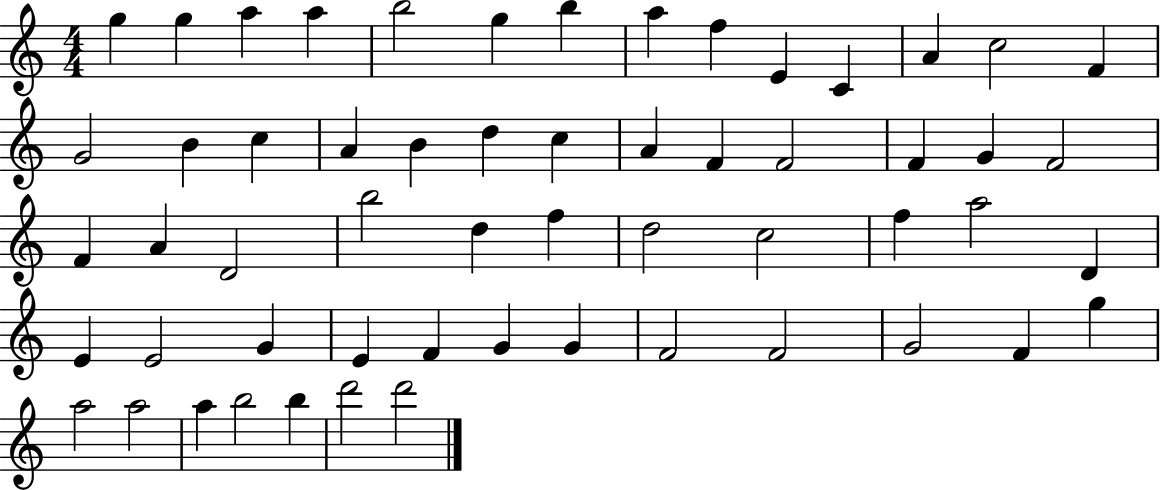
{
  \clef treble
  \numericTimeSignature
  \time 4/4
  \key c \major
  g''4 g''4 a''4 a''4 | b''2 g''4 b''4 | a''4 f''4 e'4 c'4 | a'4 c''2 f'4 | \break g'2 b'4 c''4 | a'4 b'4 d''4 c''4 | a'4 f'4 f'2 | f'4 g'4 f'2 | \break f'4 a'4 d'2 | b''2 d''4 f''4 | d''2 c''2 | f''4 a''2 d'4 | \break e'4 e'2 g'4 | e'4 f'4 g'4 g'4 | f'2 f'2 | g'2 f'4 g''4 | \break a''2 a''2 | a''4 b''2 b''4 | d'''2 d'''2 | \bar "|."
}